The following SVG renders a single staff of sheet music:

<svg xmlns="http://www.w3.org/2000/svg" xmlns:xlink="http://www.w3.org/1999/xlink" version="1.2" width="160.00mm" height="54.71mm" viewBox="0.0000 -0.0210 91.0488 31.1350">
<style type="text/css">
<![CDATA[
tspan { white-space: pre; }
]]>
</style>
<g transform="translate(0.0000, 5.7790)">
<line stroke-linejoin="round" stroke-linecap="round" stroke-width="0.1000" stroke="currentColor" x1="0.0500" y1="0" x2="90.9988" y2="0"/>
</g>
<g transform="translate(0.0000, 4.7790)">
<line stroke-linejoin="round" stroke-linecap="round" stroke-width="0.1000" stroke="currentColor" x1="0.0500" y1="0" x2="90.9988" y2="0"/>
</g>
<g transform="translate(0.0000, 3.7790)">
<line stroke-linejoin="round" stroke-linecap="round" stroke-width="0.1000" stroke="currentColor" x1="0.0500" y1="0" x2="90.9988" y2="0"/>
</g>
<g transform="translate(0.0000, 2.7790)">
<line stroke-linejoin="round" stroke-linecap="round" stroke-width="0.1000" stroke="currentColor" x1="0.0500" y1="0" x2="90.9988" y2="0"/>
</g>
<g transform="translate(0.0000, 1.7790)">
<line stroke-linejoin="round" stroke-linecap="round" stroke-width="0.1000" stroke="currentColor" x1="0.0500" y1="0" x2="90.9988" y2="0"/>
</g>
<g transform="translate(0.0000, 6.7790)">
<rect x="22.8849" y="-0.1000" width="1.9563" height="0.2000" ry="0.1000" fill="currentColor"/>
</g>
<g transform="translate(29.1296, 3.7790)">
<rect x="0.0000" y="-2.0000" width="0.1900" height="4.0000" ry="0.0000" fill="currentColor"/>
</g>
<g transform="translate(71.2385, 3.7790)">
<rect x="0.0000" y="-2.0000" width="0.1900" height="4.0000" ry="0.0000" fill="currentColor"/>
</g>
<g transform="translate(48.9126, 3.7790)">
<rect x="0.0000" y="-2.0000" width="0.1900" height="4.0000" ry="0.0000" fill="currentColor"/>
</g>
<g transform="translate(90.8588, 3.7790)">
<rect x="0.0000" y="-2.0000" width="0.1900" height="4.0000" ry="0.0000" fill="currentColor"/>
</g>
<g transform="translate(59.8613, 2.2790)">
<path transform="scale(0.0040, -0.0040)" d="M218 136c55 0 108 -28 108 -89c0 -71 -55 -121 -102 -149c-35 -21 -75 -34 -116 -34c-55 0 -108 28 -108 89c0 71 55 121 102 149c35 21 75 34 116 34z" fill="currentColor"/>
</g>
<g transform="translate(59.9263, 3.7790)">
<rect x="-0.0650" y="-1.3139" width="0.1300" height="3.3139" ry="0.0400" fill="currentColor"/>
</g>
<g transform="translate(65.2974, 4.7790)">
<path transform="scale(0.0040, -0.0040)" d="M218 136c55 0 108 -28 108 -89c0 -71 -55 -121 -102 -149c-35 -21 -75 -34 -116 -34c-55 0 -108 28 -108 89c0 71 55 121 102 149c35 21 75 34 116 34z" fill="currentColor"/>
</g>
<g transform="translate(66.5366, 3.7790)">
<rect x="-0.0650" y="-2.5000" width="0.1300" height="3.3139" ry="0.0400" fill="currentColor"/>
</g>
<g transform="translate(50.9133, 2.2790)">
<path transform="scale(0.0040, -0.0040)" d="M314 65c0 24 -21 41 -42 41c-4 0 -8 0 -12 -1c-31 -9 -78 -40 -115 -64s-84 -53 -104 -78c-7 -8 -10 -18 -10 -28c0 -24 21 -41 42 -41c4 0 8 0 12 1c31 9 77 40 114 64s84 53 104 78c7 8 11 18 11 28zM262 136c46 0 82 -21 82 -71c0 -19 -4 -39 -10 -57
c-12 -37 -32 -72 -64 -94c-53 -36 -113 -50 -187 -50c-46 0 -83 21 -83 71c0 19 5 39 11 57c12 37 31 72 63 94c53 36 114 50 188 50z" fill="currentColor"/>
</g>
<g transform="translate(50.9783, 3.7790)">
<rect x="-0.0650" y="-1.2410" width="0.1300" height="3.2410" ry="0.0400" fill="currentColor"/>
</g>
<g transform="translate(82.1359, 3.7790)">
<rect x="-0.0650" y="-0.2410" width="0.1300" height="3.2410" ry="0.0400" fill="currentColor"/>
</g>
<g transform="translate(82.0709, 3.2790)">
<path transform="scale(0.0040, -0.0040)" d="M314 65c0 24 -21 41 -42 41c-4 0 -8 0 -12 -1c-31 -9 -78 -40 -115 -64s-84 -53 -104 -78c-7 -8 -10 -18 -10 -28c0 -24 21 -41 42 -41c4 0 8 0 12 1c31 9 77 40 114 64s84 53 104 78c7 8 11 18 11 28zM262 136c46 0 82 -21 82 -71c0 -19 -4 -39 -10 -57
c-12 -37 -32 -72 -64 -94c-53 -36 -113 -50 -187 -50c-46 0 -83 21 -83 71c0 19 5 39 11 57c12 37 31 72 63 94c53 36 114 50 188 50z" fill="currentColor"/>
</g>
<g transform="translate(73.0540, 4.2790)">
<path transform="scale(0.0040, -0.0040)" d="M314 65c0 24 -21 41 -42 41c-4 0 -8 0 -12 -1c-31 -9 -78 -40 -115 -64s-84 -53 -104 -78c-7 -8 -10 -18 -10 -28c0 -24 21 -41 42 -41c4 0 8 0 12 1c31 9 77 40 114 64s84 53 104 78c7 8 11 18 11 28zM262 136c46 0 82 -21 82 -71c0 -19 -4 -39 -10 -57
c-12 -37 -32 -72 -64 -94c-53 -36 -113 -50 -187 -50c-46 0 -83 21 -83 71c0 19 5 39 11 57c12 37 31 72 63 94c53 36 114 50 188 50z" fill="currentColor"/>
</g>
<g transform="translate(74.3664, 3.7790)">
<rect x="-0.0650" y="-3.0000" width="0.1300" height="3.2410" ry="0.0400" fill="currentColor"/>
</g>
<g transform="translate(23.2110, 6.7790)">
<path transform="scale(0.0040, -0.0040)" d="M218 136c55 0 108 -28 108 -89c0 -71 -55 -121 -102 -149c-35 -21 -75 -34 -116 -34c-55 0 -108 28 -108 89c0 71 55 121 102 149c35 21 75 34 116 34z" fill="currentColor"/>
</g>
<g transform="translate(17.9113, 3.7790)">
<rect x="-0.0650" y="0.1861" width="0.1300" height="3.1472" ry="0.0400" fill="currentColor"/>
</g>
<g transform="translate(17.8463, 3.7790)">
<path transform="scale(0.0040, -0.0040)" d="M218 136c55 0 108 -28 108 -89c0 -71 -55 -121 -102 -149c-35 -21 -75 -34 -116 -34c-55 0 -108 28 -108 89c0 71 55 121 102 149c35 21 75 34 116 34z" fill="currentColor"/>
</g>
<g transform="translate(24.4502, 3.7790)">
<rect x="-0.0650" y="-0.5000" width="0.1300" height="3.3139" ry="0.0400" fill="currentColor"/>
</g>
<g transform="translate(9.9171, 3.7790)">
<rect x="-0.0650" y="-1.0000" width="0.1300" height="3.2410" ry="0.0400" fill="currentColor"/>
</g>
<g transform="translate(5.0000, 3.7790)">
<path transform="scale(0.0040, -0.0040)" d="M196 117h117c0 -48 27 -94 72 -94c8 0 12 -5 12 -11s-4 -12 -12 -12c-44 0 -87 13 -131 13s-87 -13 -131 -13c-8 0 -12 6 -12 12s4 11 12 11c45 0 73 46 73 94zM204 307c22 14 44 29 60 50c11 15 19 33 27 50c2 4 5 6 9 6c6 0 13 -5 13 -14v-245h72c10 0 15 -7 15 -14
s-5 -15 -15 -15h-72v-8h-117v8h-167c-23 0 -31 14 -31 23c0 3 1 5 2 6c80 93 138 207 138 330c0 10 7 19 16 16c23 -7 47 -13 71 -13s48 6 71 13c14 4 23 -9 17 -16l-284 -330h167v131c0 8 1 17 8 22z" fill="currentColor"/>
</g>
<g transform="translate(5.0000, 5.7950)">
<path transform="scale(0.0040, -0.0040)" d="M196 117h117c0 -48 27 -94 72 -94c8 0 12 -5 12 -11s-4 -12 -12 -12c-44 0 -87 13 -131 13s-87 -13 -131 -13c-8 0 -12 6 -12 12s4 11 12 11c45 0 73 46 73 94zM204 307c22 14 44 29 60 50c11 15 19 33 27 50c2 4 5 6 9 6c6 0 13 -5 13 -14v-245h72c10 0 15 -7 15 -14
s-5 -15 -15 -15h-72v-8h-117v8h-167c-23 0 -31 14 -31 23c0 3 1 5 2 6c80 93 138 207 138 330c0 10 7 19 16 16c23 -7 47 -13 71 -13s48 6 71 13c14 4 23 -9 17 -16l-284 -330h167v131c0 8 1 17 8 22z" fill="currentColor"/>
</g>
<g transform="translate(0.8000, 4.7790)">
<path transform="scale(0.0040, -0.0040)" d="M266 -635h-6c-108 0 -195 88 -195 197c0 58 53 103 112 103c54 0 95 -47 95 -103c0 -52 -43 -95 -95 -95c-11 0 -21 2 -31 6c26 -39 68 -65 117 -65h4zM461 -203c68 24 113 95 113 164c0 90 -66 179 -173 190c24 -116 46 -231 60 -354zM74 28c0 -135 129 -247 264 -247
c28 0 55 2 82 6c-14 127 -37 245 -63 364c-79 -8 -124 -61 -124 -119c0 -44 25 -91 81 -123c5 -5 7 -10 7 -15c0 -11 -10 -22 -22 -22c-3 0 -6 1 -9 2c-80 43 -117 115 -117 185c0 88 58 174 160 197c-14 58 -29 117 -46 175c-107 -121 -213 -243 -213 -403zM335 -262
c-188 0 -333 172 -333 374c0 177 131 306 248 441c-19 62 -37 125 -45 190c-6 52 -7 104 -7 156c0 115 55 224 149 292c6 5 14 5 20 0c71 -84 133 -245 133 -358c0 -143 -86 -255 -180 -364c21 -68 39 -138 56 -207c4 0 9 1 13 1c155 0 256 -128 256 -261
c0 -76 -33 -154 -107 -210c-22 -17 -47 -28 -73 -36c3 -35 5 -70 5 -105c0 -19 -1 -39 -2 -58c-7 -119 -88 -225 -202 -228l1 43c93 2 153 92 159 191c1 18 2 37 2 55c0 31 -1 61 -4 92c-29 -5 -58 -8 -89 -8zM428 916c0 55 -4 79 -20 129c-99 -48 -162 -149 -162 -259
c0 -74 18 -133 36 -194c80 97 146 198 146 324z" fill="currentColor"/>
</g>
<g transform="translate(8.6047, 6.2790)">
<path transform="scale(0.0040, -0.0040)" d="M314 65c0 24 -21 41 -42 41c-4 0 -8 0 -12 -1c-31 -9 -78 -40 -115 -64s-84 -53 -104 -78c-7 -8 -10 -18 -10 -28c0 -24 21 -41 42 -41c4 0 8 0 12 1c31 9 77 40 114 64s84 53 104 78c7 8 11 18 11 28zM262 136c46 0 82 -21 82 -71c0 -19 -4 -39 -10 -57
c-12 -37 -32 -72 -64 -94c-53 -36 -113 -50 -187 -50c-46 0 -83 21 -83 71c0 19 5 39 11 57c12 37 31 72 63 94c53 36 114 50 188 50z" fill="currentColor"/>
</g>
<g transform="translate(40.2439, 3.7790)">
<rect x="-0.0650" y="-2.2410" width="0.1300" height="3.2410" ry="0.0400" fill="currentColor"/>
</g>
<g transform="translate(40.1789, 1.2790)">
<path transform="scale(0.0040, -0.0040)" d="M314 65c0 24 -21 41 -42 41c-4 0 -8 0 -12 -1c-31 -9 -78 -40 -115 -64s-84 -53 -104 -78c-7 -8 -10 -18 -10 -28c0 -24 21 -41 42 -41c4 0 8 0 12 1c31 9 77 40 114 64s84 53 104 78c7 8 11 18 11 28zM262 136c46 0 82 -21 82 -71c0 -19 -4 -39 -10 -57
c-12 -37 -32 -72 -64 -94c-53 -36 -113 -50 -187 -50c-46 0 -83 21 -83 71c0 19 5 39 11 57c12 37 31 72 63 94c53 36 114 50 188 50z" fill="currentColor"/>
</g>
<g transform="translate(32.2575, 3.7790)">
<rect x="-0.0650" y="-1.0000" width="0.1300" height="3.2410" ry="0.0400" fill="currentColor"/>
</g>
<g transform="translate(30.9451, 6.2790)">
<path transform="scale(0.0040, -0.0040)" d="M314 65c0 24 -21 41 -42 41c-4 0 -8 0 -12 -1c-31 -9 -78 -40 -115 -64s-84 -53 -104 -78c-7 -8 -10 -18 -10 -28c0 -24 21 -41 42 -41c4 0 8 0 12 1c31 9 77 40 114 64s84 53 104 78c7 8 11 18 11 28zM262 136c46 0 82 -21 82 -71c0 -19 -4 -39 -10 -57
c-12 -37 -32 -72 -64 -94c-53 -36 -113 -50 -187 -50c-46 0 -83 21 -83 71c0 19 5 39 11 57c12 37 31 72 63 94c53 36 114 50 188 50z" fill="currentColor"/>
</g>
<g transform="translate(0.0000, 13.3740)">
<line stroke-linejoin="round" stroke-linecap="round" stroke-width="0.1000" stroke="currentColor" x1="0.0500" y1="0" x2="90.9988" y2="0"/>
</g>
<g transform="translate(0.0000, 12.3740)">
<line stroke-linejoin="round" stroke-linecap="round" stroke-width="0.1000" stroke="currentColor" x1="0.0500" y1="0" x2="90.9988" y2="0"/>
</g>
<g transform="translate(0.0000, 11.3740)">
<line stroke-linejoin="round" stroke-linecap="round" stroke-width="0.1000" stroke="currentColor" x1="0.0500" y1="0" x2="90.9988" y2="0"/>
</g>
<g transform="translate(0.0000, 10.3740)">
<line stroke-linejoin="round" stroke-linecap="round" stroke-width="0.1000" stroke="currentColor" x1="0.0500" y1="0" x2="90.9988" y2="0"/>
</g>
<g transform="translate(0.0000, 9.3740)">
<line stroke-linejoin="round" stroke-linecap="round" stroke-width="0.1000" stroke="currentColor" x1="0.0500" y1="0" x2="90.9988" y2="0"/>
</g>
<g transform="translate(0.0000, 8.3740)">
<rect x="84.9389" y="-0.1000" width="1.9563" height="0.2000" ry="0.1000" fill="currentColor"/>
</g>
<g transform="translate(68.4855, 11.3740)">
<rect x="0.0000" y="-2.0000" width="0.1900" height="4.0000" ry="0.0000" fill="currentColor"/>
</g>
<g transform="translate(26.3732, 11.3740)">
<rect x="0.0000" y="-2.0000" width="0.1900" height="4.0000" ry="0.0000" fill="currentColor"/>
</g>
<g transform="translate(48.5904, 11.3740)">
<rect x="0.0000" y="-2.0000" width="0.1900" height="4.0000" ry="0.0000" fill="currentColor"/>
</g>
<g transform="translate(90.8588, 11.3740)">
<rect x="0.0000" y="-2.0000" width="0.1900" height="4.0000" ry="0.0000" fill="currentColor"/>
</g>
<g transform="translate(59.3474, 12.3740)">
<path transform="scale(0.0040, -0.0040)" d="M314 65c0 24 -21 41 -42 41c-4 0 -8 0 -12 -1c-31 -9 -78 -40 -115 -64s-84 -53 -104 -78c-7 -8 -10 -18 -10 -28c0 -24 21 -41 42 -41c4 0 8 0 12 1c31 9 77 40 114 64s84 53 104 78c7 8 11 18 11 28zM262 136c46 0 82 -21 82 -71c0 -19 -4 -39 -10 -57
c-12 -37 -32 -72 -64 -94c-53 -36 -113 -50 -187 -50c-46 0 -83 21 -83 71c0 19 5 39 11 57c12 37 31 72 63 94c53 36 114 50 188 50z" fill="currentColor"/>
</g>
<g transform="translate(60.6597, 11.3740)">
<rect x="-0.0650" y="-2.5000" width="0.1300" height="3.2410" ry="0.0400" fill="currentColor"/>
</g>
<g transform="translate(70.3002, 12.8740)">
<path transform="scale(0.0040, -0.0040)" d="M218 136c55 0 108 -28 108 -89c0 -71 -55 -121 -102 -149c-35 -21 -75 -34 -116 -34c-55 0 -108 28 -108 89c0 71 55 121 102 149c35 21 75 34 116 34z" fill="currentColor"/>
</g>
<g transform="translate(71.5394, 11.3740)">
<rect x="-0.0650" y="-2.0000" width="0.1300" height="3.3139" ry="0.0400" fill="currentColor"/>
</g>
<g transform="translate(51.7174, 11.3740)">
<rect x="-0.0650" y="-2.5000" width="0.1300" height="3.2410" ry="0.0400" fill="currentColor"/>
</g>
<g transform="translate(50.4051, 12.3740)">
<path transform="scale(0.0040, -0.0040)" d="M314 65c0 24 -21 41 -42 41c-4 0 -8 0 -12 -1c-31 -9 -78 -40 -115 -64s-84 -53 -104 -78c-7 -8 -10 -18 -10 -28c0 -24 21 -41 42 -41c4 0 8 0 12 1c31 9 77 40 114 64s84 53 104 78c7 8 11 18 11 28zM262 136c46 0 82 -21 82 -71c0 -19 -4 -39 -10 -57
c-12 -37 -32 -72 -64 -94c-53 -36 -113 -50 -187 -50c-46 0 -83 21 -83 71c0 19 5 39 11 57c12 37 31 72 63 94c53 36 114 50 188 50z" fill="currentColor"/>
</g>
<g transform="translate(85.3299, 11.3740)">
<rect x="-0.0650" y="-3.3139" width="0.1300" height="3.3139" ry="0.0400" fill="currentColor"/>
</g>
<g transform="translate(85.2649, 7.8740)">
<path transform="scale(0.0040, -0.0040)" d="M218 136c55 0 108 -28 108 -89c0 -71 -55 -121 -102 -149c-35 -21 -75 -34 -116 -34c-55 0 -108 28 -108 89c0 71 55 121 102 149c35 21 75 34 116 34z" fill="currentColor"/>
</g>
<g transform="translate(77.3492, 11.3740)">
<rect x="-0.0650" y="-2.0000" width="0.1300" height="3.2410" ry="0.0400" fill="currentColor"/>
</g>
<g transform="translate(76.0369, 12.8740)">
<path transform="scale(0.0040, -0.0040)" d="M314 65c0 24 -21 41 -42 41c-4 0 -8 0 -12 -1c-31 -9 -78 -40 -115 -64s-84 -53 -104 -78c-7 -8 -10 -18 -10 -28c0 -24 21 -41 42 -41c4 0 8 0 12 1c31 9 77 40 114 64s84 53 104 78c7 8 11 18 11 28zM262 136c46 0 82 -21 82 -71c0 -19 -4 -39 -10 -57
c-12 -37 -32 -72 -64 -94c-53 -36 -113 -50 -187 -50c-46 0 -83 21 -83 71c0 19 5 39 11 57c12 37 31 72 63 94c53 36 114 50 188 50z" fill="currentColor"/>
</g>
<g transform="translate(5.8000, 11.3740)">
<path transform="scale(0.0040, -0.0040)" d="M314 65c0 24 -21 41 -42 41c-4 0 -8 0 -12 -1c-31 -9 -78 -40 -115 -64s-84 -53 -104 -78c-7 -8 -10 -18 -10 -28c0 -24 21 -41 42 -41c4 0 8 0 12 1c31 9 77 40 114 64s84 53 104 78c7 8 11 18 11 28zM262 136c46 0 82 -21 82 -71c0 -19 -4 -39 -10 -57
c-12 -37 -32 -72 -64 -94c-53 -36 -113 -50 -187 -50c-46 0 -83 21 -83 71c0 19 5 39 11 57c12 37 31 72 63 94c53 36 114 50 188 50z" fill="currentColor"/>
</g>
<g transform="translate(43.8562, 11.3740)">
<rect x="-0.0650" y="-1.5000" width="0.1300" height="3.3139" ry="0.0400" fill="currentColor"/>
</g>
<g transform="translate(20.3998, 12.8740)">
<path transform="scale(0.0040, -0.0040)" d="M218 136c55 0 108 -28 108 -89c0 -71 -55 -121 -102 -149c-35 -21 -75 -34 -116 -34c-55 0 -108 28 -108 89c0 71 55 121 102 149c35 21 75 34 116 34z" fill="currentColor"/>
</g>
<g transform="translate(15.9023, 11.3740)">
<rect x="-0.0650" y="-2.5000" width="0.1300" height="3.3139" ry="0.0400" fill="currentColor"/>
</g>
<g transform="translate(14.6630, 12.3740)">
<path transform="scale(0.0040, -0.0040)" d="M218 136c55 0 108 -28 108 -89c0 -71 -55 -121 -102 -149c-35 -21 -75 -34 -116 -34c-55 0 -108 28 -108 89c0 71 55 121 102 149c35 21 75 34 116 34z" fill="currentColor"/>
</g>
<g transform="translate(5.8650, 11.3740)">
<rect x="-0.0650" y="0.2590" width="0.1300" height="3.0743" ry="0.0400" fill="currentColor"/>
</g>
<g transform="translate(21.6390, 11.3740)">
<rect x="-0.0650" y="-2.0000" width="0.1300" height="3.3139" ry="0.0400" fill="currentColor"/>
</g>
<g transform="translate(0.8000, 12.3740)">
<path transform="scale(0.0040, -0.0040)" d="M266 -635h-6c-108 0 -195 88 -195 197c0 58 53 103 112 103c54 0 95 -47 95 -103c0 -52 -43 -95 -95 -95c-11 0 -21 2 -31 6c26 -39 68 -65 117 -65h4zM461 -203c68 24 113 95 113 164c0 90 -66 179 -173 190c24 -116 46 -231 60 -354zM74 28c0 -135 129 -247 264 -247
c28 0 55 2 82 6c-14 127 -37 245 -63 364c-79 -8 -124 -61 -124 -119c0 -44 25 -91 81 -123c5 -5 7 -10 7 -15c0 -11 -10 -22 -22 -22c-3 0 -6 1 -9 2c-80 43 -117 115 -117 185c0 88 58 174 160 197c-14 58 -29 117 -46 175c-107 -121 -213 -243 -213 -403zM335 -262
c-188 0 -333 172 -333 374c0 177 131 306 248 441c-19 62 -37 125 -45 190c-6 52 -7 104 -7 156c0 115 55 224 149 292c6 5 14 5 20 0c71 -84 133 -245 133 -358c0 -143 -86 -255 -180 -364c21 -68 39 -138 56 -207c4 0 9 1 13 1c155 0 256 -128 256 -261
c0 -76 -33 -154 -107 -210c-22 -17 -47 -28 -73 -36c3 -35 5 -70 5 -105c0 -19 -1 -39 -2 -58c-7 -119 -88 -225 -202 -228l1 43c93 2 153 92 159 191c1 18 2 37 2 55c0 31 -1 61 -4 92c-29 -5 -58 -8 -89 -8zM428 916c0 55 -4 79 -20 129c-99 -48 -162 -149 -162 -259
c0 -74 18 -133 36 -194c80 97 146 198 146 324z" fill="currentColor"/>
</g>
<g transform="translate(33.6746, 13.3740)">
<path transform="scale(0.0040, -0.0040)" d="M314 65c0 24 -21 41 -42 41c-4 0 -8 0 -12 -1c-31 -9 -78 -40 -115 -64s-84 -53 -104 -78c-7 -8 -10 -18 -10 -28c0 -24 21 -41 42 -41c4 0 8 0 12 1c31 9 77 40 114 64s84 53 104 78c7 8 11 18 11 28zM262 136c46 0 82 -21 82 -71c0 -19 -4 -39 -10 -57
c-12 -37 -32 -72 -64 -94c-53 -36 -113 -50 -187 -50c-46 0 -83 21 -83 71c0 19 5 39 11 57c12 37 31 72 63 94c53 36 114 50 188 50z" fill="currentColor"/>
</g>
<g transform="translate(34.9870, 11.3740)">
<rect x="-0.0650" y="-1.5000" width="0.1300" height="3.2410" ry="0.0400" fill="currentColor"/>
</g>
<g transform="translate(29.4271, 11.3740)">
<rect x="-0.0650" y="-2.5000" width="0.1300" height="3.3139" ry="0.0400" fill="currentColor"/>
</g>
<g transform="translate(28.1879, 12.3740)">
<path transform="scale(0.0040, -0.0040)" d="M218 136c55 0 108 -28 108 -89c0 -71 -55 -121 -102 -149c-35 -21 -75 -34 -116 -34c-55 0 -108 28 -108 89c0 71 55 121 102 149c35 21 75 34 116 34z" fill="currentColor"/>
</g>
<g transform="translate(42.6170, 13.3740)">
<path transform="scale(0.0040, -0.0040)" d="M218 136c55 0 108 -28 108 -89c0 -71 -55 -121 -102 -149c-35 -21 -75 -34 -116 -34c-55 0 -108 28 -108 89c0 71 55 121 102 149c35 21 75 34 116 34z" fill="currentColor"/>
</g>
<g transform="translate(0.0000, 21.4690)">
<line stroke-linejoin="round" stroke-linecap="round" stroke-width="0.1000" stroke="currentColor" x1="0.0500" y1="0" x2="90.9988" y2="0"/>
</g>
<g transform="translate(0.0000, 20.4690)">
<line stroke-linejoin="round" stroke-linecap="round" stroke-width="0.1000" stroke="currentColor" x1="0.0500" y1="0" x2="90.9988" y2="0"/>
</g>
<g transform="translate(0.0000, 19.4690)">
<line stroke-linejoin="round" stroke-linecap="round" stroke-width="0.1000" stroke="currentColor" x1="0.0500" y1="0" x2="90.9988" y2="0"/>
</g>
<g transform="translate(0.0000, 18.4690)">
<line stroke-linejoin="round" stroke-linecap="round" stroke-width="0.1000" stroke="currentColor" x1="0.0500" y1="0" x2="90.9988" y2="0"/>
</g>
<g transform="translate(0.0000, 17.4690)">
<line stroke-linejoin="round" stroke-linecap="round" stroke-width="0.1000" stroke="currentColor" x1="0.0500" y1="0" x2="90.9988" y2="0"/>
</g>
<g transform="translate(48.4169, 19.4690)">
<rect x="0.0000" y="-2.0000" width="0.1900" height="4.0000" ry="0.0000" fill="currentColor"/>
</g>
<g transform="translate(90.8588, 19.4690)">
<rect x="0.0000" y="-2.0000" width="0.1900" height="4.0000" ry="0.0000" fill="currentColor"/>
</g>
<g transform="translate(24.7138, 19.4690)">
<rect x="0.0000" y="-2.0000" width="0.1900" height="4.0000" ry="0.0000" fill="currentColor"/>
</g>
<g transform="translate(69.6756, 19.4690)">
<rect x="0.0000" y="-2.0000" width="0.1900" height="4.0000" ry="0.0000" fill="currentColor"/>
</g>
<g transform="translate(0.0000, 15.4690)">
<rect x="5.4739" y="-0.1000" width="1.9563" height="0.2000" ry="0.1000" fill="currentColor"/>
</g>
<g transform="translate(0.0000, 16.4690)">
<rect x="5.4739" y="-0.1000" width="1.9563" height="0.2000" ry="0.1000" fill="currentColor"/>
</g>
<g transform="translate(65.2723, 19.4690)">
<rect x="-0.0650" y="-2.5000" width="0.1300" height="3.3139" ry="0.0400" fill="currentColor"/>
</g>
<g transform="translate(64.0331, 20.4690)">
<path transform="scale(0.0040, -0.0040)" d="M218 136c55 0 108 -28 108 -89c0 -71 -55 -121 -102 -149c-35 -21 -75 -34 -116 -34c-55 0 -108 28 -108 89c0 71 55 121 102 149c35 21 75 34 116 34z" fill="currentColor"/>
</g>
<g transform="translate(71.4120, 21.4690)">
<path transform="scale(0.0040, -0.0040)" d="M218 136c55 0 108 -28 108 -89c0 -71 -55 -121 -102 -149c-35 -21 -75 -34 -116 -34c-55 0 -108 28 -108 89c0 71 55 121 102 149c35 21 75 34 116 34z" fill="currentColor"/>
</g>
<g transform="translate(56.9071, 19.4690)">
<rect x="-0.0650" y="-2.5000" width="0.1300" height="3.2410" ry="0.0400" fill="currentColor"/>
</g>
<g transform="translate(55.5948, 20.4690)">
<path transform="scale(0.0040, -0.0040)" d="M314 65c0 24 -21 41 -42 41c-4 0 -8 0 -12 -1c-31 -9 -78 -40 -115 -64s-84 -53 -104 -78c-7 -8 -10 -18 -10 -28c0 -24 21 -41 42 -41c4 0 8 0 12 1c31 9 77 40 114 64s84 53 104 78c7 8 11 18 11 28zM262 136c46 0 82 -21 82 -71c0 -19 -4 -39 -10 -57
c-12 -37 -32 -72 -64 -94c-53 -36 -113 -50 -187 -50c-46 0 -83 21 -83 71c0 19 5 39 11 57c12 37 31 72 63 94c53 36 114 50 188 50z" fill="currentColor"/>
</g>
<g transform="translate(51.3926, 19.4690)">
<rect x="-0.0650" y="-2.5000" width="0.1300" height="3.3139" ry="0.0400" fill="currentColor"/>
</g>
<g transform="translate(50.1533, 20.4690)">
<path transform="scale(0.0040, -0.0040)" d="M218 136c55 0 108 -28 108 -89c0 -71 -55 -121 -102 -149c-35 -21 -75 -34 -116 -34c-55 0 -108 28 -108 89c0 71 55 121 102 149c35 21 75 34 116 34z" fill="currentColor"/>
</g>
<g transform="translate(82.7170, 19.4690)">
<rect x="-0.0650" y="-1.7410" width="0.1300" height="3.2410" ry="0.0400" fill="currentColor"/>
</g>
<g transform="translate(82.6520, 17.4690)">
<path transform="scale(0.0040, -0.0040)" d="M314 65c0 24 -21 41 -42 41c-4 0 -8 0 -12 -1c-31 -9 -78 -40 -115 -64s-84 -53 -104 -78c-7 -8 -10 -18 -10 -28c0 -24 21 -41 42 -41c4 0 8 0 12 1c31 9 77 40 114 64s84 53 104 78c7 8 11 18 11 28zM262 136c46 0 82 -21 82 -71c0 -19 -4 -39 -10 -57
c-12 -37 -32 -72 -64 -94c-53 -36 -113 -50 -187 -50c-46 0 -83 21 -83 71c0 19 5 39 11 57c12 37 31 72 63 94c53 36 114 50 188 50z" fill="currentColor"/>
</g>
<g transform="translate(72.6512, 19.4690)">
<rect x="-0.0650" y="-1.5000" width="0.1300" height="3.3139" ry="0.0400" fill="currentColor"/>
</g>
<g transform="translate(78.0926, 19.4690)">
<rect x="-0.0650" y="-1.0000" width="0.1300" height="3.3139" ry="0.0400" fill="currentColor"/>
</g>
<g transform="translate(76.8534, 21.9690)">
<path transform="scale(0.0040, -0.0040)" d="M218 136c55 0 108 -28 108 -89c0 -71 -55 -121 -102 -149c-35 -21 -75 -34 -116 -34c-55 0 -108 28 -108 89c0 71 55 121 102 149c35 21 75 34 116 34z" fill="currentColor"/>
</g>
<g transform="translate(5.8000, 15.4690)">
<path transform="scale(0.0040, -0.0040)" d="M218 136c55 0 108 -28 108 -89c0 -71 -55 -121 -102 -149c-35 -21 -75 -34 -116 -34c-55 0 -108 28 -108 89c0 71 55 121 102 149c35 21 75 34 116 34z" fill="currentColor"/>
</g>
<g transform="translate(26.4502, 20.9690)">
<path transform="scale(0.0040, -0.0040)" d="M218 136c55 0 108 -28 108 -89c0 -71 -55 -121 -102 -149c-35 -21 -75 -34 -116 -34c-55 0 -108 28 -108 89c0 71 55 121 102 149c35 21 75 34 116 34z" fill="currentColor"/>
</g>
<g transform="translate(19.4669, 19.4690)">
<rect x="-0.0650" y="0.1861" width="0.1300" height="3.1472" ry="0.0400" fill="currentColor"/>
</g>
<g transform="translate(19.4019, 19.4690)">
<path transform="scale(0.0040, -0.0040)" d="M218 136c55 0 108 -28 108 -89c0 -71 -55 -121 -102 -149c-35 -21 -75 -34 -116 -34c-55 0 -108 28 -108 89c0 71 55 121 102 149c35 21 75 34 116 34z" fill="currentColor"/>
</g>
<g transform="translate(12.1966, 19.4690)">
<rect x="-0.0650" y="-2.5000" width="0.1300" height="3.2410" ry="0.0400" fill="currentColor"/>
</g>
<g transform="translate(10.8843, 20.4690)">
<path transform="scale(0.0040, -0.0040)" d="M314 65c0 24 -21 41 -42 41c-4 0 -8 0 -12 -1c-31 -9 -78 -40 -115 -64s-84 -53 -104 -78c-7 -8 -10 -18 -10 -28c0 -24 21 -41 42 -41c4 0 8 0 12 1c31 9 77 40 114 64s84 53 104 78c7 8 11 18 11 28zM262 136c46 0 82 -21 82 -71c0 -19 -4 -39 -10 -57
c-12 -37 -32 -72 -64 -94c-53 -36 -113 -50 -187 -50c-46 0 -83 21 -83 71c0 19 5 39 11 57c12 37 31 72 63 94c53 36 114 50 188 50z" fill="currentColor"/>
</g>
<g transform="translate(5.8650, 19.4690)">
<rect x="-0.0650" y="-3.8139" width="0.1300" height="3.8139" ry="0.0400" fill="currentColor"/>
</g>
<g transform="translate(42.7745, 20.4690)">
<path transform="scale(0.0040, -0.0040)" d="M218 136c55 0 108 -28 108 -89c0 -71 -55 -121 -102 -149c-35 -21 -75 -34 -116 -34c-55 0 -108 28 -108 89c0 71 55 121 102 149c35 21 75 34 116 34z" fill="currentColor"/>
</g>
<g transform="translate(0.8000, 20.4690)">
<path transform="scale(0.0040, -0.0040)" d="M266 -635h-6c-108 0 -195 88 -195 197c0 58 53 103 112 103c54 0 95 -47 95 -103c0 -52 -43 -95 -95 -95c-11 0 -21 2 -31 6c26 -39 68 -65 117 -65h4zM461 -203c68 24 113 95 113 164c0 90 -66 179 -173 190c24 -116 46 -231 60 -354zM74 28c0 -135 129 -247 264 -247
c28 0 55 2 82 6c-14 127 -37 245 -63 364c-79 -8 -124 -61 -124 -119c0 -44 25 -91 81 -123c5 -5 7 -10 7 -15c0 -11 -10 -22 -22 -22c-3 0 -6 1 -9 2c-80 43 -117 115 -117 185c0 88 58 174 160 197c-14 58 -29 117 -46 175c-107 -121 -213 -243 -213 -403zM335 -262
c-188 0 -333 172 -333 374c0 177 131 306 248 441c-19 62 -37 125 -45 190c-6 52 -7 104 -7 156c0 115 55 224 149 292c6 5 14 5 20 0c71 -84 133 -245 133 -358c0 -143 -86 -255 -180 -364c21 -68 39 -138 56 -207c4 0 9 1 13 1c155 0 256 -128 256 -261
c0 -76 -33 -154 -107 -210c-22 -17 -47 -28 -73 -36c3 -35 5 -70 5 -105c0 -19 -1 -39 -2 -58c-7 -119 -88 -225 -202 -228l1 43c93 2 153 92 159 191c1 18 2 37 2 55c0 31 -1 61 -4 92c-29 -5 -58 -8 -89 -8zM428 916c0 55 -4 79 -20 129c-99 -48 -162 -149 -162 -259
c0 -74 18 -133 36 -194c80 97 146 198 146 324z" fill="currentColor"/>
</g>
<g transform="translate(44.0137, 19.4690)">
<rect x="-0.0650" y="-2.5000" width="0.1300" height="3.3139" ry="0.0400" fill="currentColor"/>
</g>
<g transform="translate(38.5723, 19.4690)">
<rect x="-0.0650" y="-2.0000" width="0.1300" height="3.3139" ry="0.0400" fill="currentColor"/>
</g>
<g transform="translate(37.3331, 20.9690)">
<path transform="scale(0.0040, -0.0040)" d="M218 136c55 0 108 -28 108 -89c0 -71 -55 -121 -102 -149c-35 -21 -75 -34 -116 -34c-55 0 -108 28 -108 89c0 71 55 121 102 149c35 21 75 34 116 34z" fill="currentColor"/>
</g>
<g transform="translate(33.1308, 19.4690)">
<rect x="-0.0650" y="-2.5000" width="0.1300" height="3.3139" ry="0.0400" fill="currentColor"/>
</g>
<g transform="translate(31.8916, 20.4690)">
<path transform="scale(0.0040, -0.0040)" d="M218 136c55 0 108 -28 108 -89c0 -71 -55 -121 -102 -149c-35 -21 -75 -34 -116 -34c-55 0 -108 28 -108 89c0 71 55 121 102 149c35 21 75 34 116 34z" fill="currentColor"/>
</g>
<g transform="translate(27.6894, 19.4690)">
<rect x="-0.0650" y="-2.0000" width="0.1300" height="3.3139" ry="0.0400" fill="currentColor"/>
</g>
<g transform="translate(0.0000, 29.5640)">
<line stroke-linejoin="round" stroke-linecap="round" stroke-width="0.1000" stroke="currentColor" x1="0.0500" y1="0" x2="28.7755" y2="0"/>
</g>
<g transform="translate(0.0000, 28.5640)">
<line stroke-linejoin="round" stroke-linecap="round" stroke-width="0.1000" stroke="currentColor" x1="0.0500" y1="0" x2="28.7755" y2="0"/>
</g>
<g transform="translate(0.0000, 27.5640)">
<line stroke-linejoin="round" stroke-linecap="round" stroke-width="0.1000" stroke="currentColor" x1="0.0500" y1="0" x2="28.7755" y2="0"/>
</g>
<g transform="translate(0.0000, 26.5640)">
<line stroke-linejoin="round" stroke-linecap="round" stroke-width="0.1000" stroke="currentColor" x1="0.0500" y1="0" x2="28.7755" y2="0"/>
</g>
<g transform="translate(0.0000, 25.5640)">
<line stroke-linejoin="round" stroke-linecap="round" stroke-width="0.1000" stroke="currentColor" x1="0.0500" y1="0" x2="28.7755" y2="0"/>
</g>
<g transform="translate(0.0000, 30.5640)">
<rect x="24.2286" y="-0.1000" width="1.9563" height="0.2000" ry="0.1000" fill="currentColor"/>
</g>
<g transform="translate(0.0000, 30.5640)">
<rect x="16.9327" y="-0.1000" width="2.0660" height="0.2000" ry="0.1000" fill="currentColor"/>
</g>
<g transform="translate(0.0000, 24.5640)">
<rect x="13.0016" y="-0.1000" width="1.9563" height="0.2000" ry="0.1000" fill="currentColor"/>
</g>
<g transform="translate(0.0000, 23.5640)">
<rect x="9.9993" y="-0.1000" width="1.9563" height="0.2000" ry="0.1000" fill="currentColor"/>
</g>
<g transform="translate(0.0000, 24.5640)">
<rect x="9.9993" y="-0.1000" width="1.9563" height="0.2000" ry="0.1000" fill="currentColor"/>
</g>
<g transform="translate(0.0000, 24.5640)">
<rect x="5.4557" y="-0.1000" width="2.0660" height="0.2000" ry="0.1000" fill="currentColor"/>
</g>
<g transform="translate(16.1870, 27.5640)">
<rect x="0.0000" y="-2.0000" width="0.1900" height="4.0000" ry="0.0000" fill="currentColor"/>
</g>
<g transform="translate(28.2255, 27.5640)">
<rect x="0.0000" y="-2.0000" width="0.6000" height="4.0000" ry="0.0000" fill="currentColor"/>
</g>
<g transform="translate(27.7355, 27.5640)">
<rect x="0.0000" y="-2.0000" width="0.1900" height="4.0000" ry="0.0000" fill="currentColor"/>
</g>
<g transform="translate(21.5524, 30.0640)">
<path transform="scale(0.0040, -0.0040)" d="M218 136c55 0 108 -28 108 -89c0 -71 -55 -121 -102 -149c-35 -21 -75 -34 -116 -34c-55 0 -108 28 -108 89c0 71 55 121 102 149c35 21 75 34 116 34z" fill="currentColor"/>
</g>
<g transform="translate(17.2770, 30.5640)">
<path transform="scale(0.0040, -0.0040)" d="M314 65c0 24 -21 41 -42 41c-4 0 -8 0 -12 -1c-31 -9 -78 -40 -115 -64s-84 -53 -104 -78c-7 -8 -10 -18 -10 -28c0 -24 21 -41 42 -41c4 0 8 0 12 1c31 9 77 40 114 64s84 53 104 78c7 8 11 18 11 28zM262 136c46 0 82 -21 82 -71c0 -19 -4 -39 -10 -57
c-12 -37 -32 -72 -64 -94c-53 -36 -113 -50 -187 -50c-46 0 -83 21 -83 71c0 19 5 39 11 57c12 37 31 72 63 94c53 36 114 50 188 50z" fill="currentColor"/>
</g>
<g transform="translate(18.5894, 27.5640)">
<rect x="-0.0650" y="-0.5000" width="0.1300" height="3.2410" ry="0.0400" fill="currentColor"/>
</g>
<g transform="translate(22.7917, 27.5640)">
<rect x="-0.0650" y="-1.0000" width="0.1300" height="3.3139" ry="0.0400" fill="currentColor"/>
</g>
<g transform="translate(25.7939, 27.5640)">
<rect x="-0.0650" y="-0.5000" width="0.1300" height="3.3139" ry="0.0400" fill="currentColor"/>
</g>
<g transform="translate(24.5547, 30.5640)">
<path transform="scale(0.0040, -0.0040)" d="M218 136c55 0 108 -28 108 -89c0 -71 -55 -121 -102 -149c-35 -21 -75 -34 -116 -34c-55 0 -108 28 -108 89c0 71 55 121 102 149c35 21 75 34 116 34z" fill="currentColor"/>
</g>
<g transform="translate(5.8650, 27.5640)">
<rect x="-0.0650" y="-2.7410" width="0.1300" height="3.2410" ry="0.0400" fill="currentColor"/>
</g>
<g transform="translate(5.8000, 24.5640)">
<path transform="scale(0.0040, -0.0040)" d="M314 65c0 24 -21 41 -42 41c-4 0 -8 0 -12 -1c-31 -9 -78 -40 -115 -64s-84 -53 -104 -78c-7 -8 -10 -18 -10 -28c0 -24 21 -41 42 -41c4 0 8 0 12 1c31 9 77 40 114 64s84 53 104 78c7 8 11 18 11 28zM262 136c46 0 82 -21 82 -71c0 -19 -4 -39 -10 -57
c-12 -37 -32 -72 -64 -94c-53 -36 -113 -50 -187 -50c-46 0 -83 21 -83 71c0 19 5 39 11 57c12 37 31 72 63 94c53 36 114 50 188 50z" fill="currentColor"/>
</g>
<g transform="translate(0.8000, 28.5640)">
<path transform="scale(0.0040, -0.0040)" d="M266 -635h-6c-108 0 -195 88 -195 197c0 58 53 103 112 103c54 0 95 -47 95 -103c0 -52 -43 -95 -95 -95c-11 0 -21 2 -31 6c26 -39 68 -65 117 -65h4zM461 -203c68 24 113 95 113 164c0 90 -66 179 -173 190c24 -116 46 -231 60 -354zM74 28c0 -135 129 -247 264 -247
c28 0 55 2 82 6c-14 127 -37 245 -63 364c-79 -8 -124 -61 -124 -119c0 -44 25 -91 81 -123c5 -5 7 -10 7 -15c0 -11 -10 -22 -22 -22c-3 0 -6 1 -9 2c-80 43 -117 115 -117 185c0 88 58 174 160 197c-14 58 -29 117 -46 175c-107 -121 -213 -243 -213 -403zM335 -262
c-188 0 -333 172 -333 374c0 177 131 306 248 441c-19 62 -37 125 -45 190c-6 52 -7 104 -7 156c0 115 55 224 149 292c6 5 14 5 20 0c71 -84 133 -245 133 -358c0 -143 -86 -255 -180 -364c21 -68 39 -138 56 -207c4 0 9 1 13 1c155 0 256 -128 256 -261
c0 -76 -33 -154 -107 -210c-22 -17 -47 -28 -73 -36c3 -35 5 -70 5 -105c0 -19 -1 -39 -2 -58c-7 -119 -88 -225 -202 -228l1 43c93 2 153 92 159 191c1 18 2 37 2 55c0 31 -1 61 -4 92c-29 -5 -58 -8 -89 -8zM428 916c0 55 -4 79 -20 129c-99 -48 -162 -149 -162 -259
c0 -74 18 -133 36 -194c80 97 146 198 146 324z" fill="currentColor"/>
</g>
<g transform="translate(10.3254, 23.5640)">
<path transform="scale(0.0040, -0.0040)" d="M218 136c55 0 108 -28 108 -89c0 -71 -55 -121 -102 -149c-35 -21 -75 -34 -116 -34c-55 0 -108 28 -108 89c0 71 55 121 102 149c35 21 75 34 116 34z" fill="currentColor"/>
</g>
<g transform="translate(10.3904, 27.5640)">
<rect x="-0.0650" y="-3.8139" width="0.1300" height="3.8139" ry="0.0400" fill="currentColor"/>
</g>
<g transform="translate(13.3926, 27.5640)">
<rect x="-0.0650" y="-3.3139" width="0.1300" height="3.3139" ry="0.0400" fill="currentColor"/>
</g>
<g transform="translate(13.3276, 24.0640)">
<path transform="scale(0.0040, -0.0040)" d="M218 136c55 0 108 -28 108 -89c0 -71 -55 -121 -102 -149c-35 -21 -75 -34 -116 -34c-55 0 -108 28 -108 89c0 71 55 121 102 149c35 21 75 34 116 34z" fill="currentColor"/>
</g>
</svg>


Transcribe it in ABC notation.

X:1
T:
M:4/4
L:1/8
K:C
D4 B2 C2 | D4 g4 | e4 e2 G2 | A4 c4 |
B4 G2 F2 | G2 E4 E2 | G4 G4 | F2 F4 b2 |
c'2 G4 B2 | F2 G2 F2 G2 | G2 G4 G2 | E2 D2 f4 |
a4 c'2 b2 | C4 D2 C2 |]